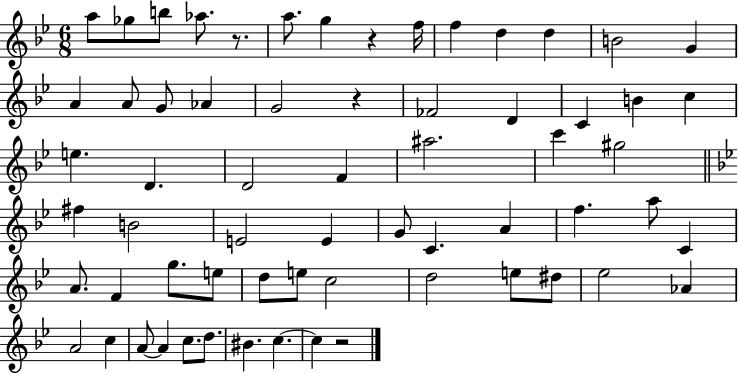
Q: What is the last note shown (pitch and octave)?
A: C5